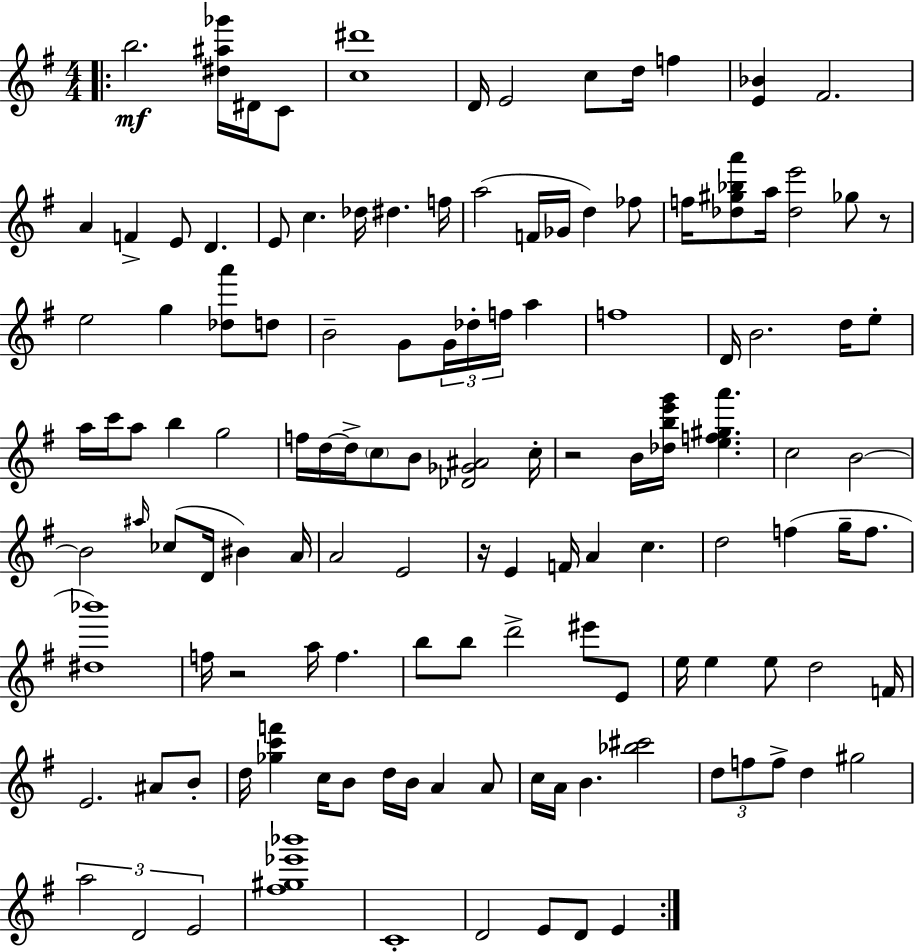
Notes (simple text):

B5/h. [D#5,A#5,Gb6]/s D#4/s C4/e [C5,D#6]/w D4/s E4/h C5/e D5/s F5/q [E4,Bb4]/q F#4/h. A4/q F4/q E4/e D4/q. E4/e C5/q. Db5/s D#5/q. F5/s A5/h F4/s Gb4/s D5/q Fb5/e F5/s [Db5,G#5,Bb5,A6]/e A5/s [Db5,E6]/h Gb5/e R/e E5/h G5/q [Db5,A6]/e D5/e B4/h G4/e 3(G4/s Db5/s F5/s) A5/q F5/w D4/s B4/h. D5/s E5/e A5/s C6/s A5/e B5/q G5/h F5/s D5/s D5/s C5/e B4/e [Db4,Gb4,A#4]/h C5/s R/h B4/s [Db5,B5,E6,G6]/s [E5,F5,G#5,A6]/q. C5/h B4/h B4/h {A#5/s} Cb5/e D4/s B#4/q A4/s A4/h E4/h R/s E4/q F4/s A4/q C5/q. D5/h F5/q G5/s F5/e. [D#5,Bb6]/w F5/s R/h A5/s F5/q. B5/e B5/e D6/h E#6/e E4/e E5/s E5/q E5/e D5/h F4/s E4/h. A#4/e B4/e D5/s [Gb5,C6,F6]/q C5/s B4/e D5/s B4/s A4/q A4/e C5/s A4/s B4/q. [Bb5,C#6]/h 3(D5/e F5/e F5/e) D5/q G#5/h 3(A5/h D4/h E4/h) [F#5,G#5,Eb6,Bb6]/w C4/w D4/h E4/e D4/e E4/q